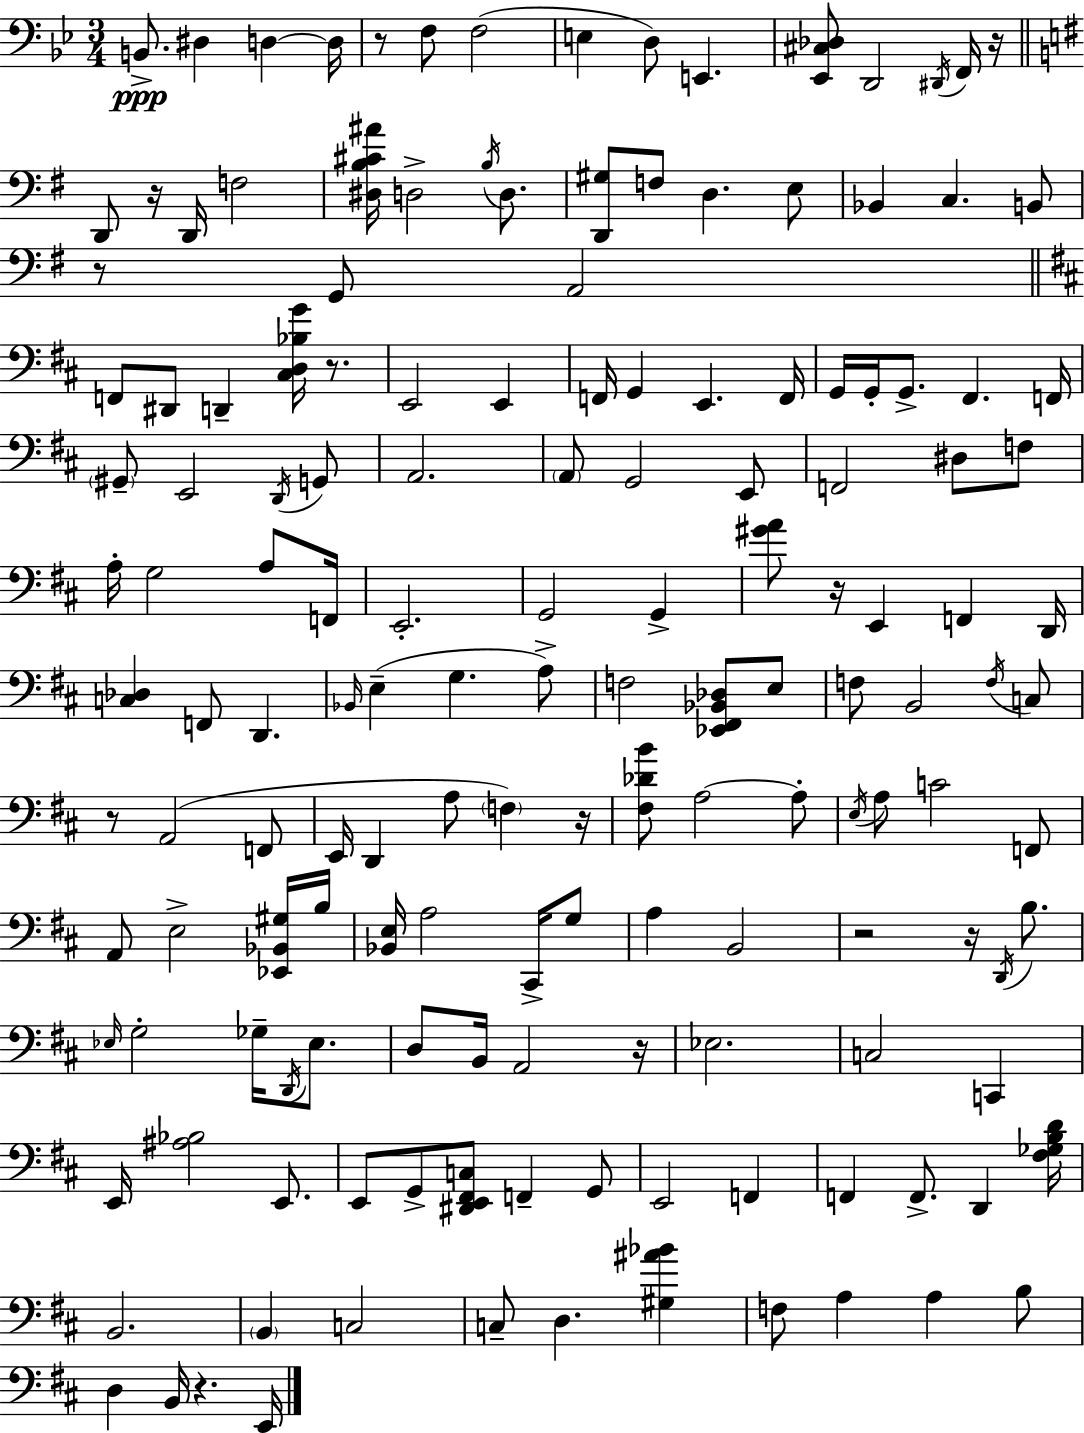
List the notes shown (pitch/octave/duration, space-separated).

B2/e. D#3/q D3/q D3/s R/e F3/e F3/h E3/q D3/e E2/q. [Eb2,C#3,Db3]/e D2/h {D#2/s} F2/s R/s D2/e R/s D2/s F3/h [D#3,B3,C#4,A#4]/s D3/h {B3/s} D3/e. [D2,G#3]/e F3/e D3/q. E3/e Bb2/q C3/q. B2/e R/e G2/e A2/h F2/e D#2/e D2/q [C#3,D3,Bb3,G4]/s R/e. E2/h E2/q F2/s G2/q E2/q. F2/s G2/s G2/s G2/e. F#2/q. F2/s G#2/e E2/h {D2/s} G2/e A2/h. A2/e G2/h E2/e F2/h D#3/e F3/e A3/s G3/h A3/e F2/s E2/h. G2/h G2/q [G#4,A4]/e R/s E2/q F2/q D2/s [C3,Db3]/q F2/e D2/q. {Bb2/s} E3/q G3/q. A3/e F3/h [Eb2,F#2,Bb2,Db3]/e E3/e F3/e B2/h {F3/s} C3/e R/e A2/h F2/e E2/s D2/q A3/e F3/q R/s [F#3,Db4,B4]/e A3/h A3/e {E3/s} A3/e C4/h F2/e A2/e E3/h [Eb2,Bb2,G#3]/s B3/s [Bb2,E3]/s A3/h C#2/s G3/e A3/q B2/h R/h R/s {D2/s} B3/e. {Eb3/s} G3/h Gb3/s {D2/s} Eb3/e. D3/e B2/s A2/h R/s Eb3/h. C3/h C2/q E2/s [A#3,Bb3]/h E2/e. E2/e G2/e [D#2,E2,F#2,C3]/e F2/q G2/e E2/h F2/q F2/q F2/e. D2/q [F#3,Gb3,B3,D4]/s B2/h. B2/q C3/h C3/e D3/q. [G#3,A#4,Bb4]/q F3/e A3/q A3/q B3/e D3/q B2/s R/q. E2/s